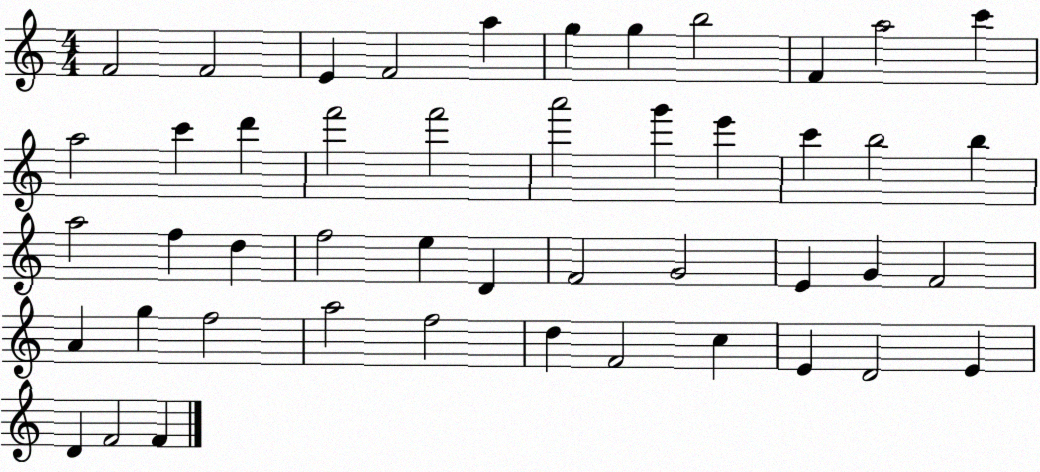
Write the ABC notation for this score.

X:1
T:
M:4/4
L:1/8
K:C
F4 F4 | E2 F4 a2 | g2 g2 b4 | F2 a4 c'2 |
a4 c'2 d'2 | f'4 f'4 | a'4 g'2 e'2 | c'2 b4 b2 |
a4 f2 d2 | f4 e2 D2 | F4 G4 | E2 G2 F4 |
A2 g2 f4 | a4 f4 | d2 F4 c2 | E2 D4 E2 |
D2 F4 F2 |]